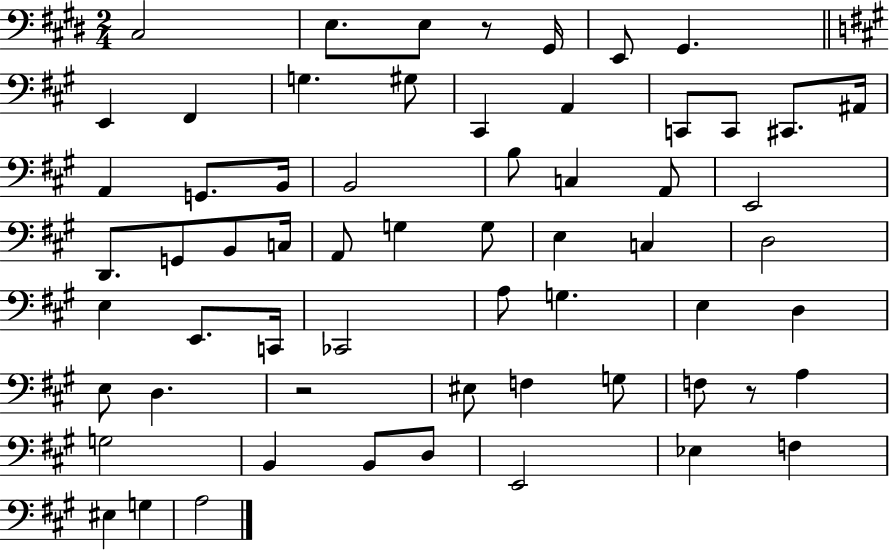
{
  \clef bass
  \numericTimeSignature
  \time 2/4
  \key e \major
  cis2 | e8. e8 r8 gis,16 | e,8 gis,4. | \bar "||" \break \key a \major e,4 fis,4 | g4. gis8 | cis,4 a,4 | c,8 c,8 cis,8. ais,16 | \break a,4 g,8. b,16 | b,2 | b8 c4 a,8 | e,2 | \break d,8. g,8 b,8 c16 | a,8 g4 g8 | e4 c4 | d2 | \break e4 e,8. c,16 | ces,2 | a8 g4. | e4 d4 | \break e8 d4. | r2 | eis8 f4 g8 | f8 r8 a4 | \break g2 | b,4 b,8 d8 | e,2 | ees4 f4 | \break eis4 g4 | a2 | \bar "|."
}